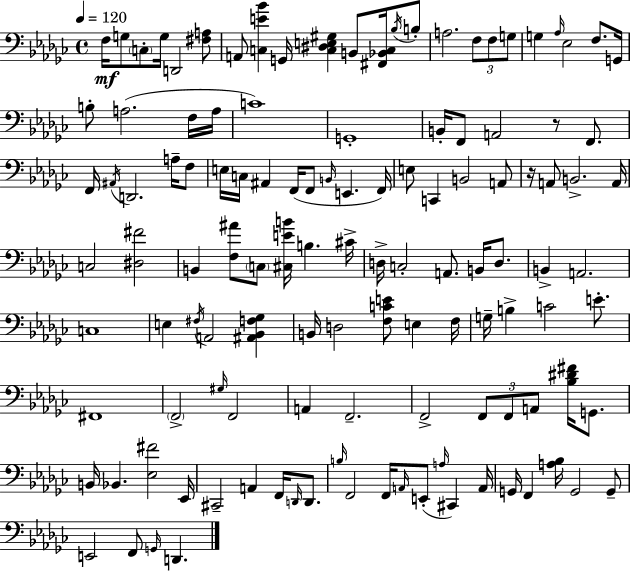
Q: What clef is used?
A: bass